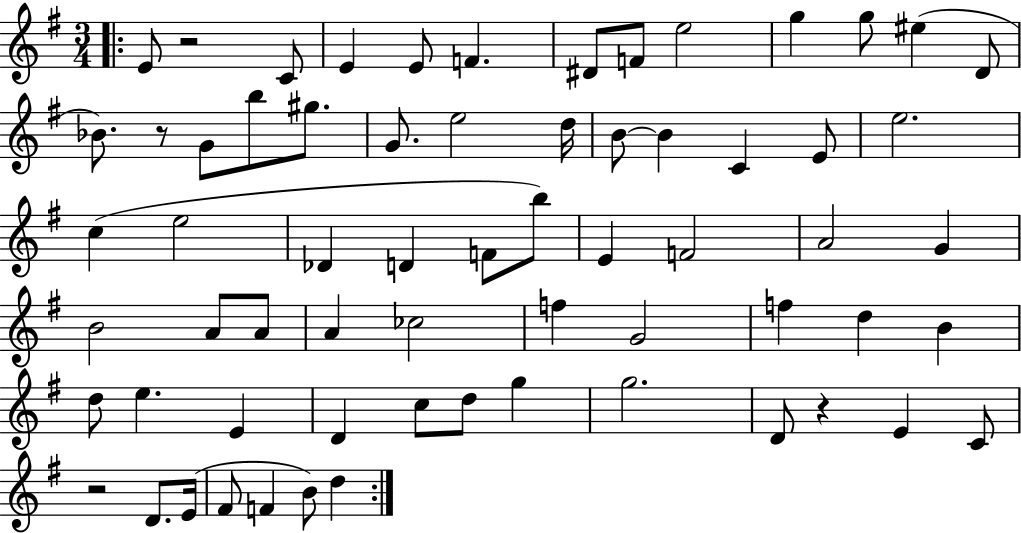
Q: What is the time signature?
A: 3/4